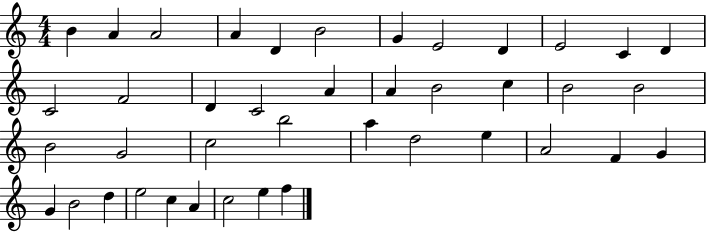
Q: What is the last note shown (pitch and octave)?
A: F5